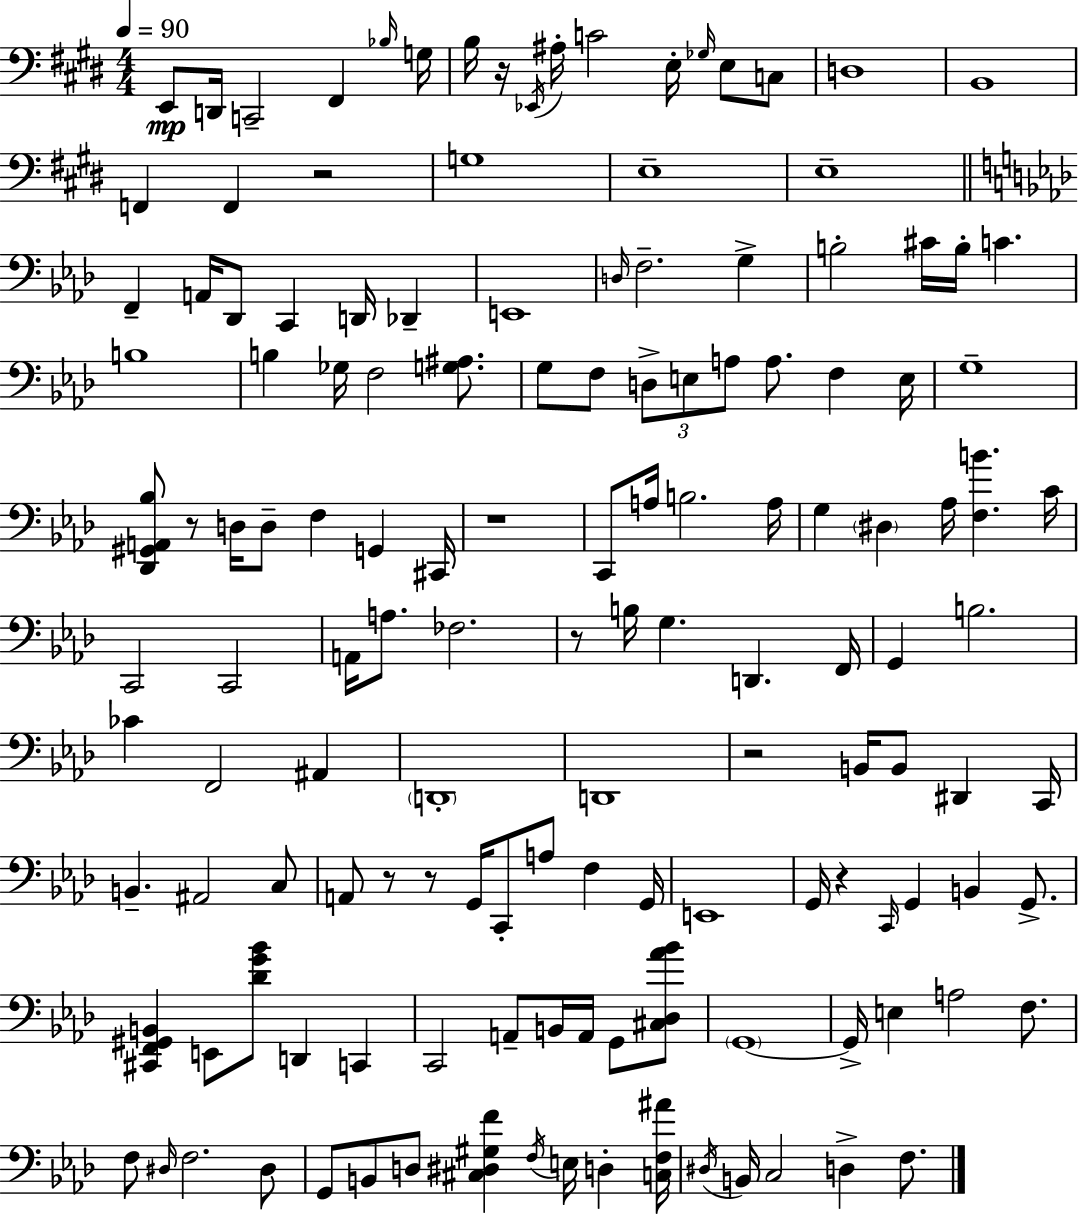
{
  \clef bass
  \numericTimeSignature
  \time 4/4
  \key e \major
  \tempo 4 = 90
  e,8\mp d,16 c,2-- fis,4 \grace { bes16 } g16 | b16 r16 \acciaccatura { ees,16 } ais16-. c'2 e16-. \grace { ges16 } e8 c8 | d1 | b,1 | \break f,4 f,4 r2 | g1 | e1-- | e1-- | \break \bar "||" \break \key f \minor f,4-- a,16 des,8 c,4 d,16 des,4-- | e,1 | \grace { d16 } f2.-- g4-> | b2-. cis'16 b16-. c'4. | \break b1 | b4 ges16 f2 <g ais>8. | g8 f8 \tuplet 3/2 { d8-> e8 a8 } a8. f4 e16 | g1-- | \break <des, gis, a, bes>8 r8 d16 d8-- f4 g,4 cis,16 | r1 | c,8 a16 b2. a16 | g4 \parenthesize dis4 aes16 <f b'>4. c'16 | \break c,2 c,2 | a,16 a8. fes2. | r8 b16 g4. d,4. f,16 | g,4 b2. | \break ces'4 f,2 ais,4 | \parenthesize d,1-. | d,1 | r2 b,16 b,8 dis,4 c,16 | \break b,4.-- ais,2 c8 | a,8 r8 r8 g,16 c,8-. a8 f4 g,16 | e,1 | g,16 r4 \grace { c,16 } g,4 b,4 g,8.-> | \break <cis, f, gis, b,>4 e,8 <des' g' bes'>8 d,4 c,4 | c,2 a,8-- b,16 a,16 g,8 <cis des aes' bes'>8 | \parenthesize g,1~ | g,16-> e4 a2 f8. | \break f8 \grace { dis16 } f2. dis8 | g,8 b,8 d8 <cis dis gis f'>4 \acciaccatura { f16 } e16 d4-. <c f ais'>16 | \acciaccatura { dis16 } b,16 c2 d4-> f8. | \bar "|."
}